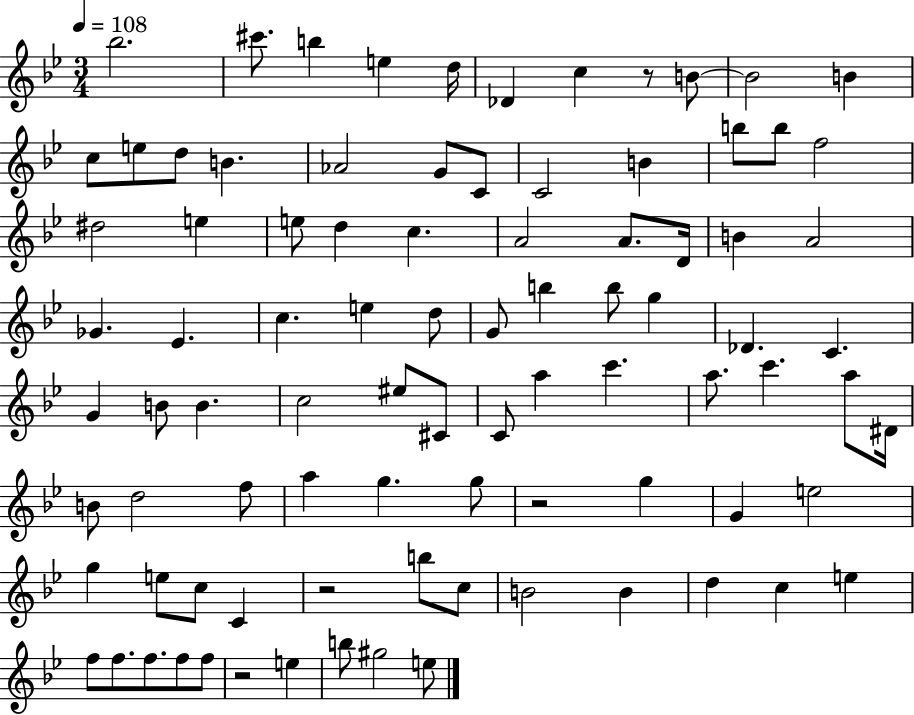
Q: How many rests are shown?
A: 4